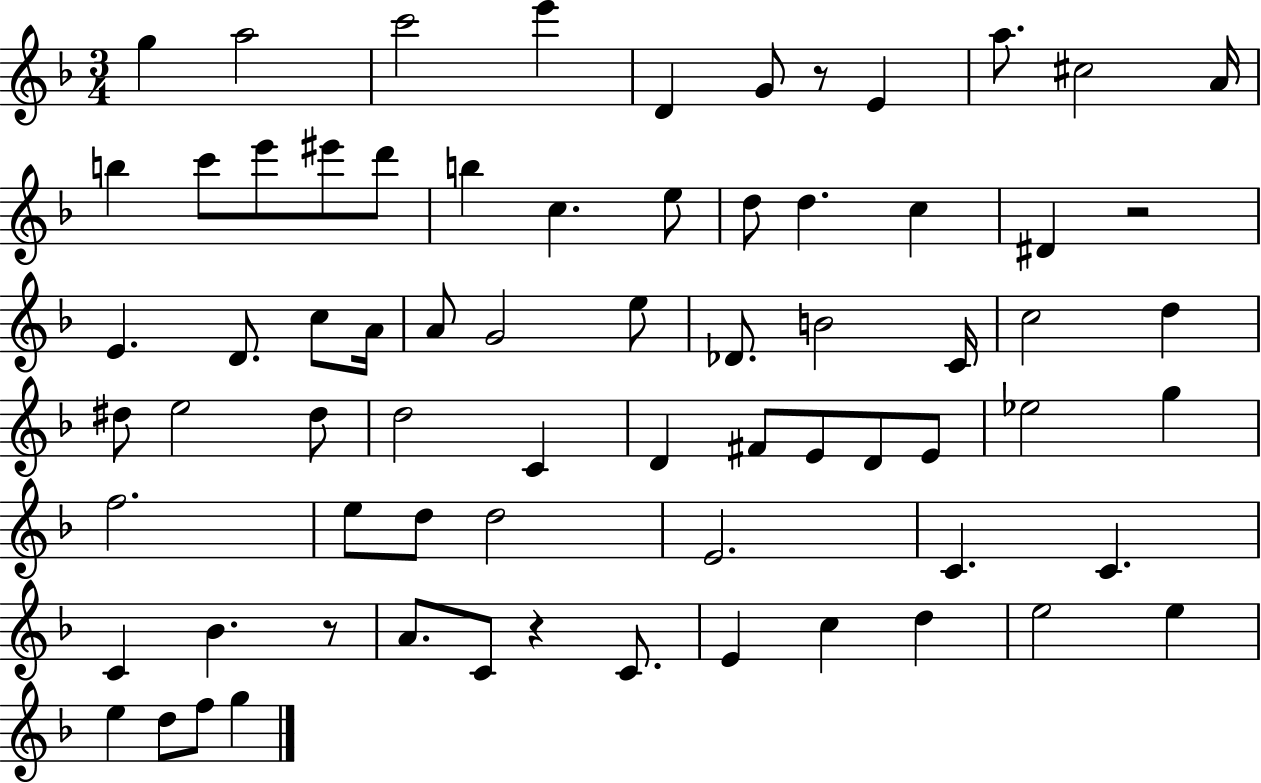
{
  \clef treble
  \numericTimeSignature
  \time 3/4
  \key f \major
  g''4 a''2 | c'''2 e'''4 | d'4 g'8 r8 e'4 | a''8. cis''2 a'16 | \break b''4 c'''8 e'''8 eis'''8 d'''8 | b''4 c''4. e''8 | d''8 d''4. c''4 | dis'4 r2 | \break e'4. d'8. c''8 a'16 | a'8 g'2 e''8 | des'8. b'2 c'16 | c''2 d''4 | \break dis''8 e''2 dis''8 | d''2 c'4 | d'4 fis'8 e'8 d'8 e'8 | ees''2 g''4 | \break f''2. | e''8 d''8 d''2 | e'2. | c'4. c'4. | \break c'4 bes'4. r8 | a'8. c'8 r4 c'8. | e'4 c''4 d''4 | e''2 e''4 | \break e''4 d''8 f''8 g''4 | \bar "|."
}